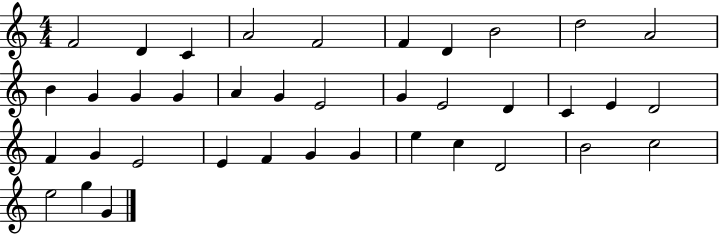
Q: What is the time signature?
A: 4/4